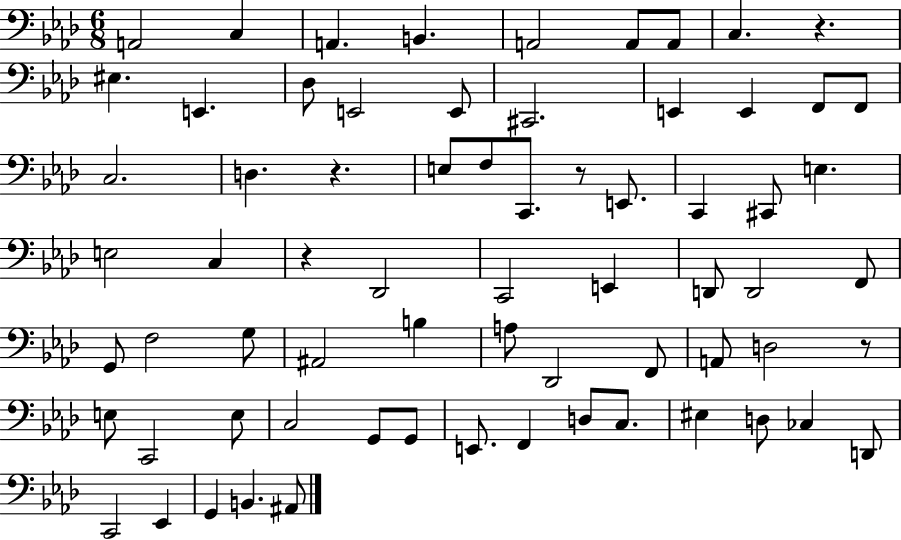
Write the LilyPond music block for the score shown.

{
  \clef bass
  \numericTimeSignature
  \time 6/8
  \key aes \major
  a,2 c4 | a,4. b,4. | a,2 a,8 a,8 | c4. r4. | \break eis4. e,4. | des8 e,2 e,8 | cis,2. | e,4 e,4 f,8 f,8 | \break c2. | d4. r4. | e8 f8 c,8. r8 e,8. | c,4 cis,8 e4. | \break e2 c4 | r4 des,2 | c,2 e,4 | d,8 d,2 f,8 | \break g,8 f2 g8 | ais,2 b4 | a8 des,2 f,8 | a,8 d2 r8 | \break e8 c,2 e8 | c2 g,8 g,8 | e,8. f,4 d8 c8. | eis4 d8 ces4 d,8 | \break c,2 ees,4 | g,4 b,4. ais,8 | \bar "|."
}